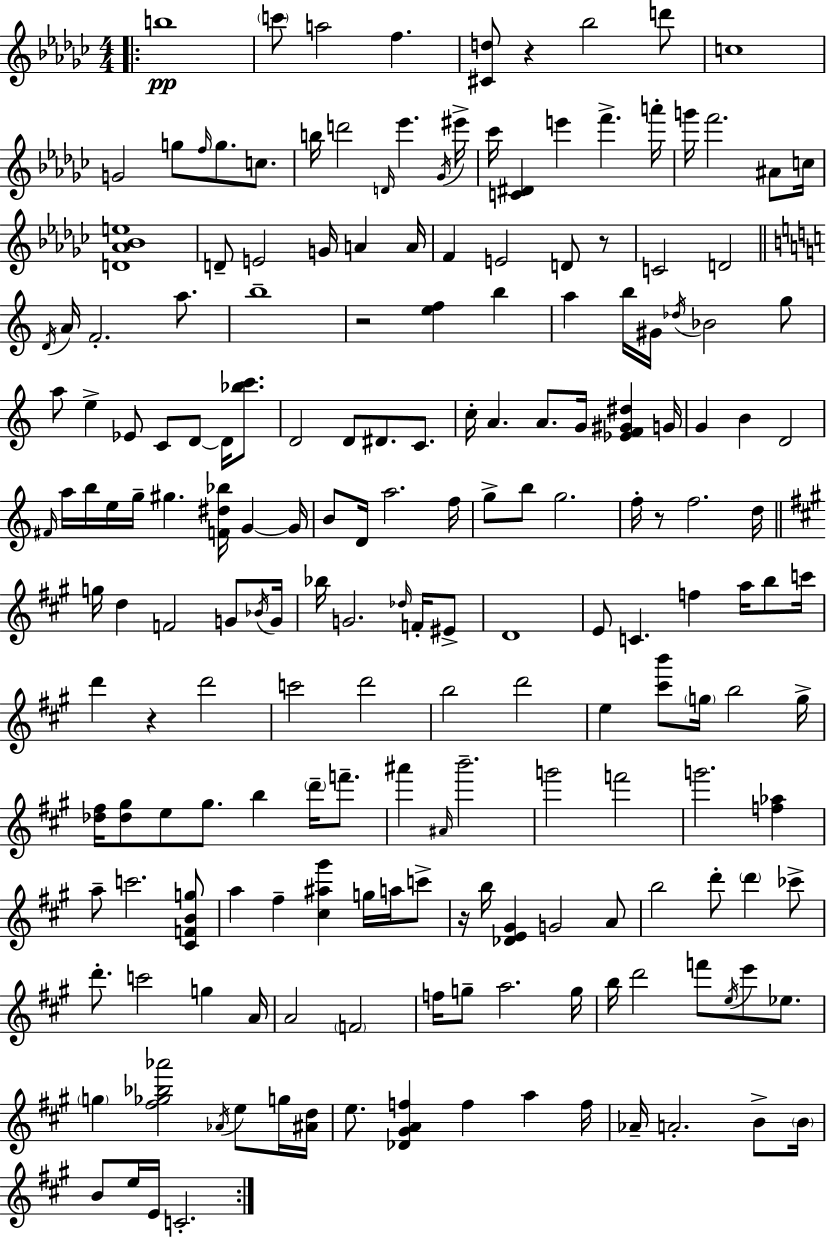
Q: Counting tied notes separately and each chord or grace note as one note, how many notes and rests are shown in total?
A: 192